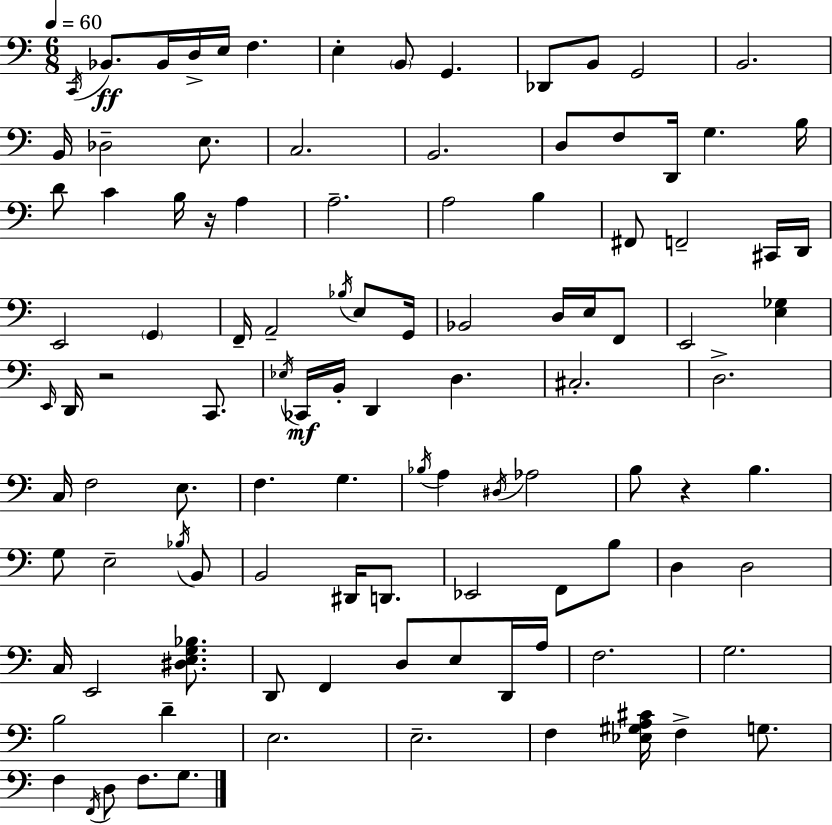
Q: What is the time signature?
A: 6/8